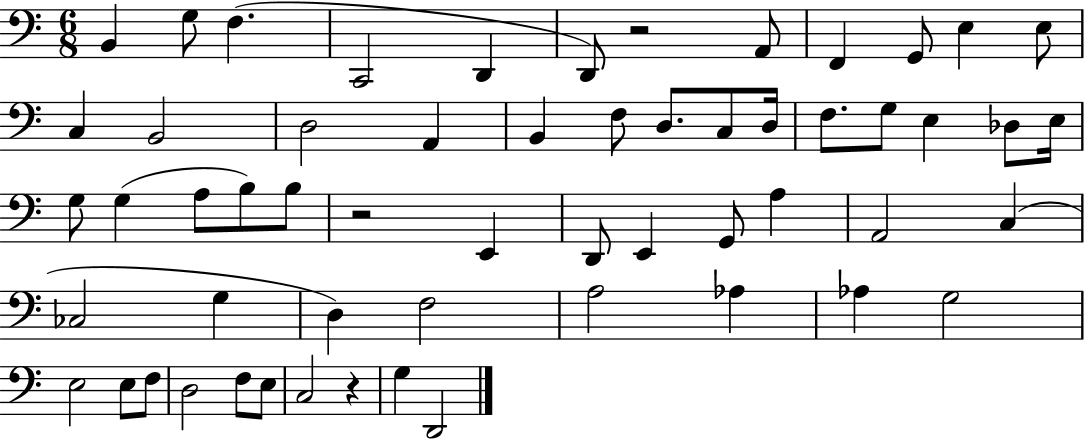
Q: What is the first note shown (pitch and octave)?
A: B2